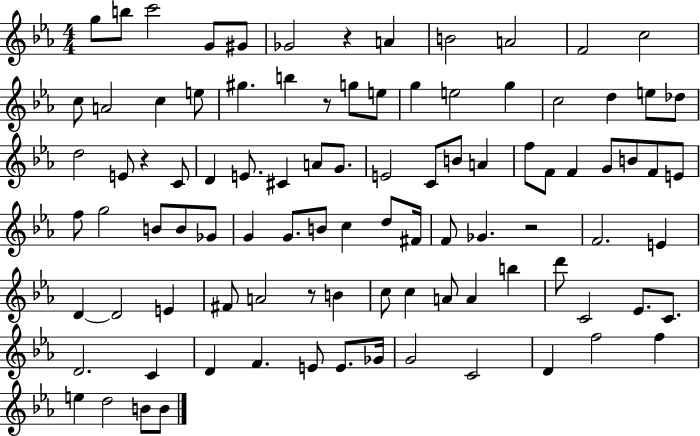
X:1
T:
M:4/4
L:1/8
K:Eb
g =b c'4 G ^G | _G4 z2 =A2 | =B4 =A4 | F4 c4 |
c =A4 c2 =e | ^g3 =b2 z =g =e | g2 =e4 g2 | c4 d2 =e _d |
d4 =E z2 C | D2 =E3/2 ^C2 =A G3/2 | =E4 C =B =A2 | f F F2 G =B F =E |
f g4 =B =B _G | G2 G3/2 =B c2 d ^F/2 | F _G3 z4 | F6 =E2 |
D2- D4 =E2 | ^F =A4 z =B2 | c c2 =A =A2 =b2 | d' C4 E3/2 C3/2 |
D6 C2 | D2 F3 =E =E3/2 _G/2 | G4 C4 | D2 f4 f2 |
=e2 d4 =B =B |]